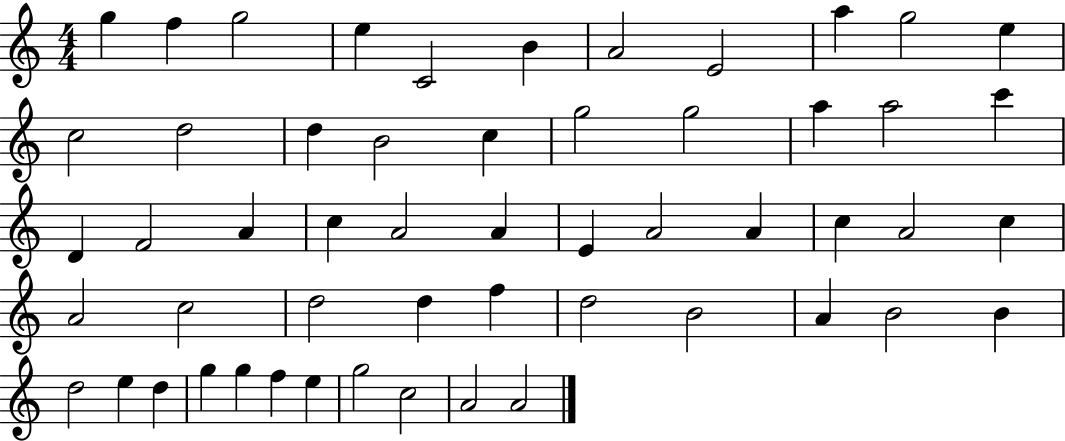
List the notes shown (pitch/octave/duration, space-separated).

G5/q F5/q G5/h E5/q C4/h B4/q A4/h E4/h A5/q G5/h E5/q C5/h D5/h D5/q B4/h C5/q G5/h G5/h A5/q A5/h C6/q D4/q F4/h A4/q C5/q A4/h A4/q E4/q A4/h A4/q C5/q A4/h C5/q A4/h C5/h D5/h D5/q F5/q D5/h B4/h A4/q B4/h B4/q D5/h E5/q D5/q G5/q G5/q F5/q E5/q G5/h C5/h A4/h A4/h